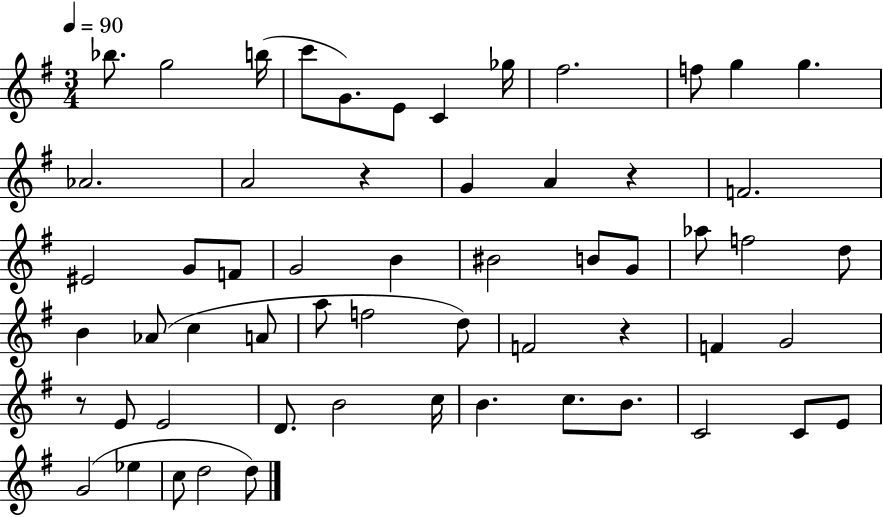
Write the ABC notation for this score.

X:1
T:
M:3/4
L:1/8
Q:1/4=90
K:G
_b3/2 g4 (=b/2 | c' G3/2) E C2 _g/2 | f6 | =f g2 g3 |
_A6 | A4 z2 | G2 A2 z2 | =F6 |
^E4 G =F | G4 B2 | ^B4 =B G | _a =f4 d |
B2 (_A c2 =A | a =f4 d) | =F4 z2 | =F2 G4 |
z E E4 | D3/2 B4 c/2 | B3 c3/2 B3/2 | C4 C E |
(G4 _e2 | c d4 d) |]